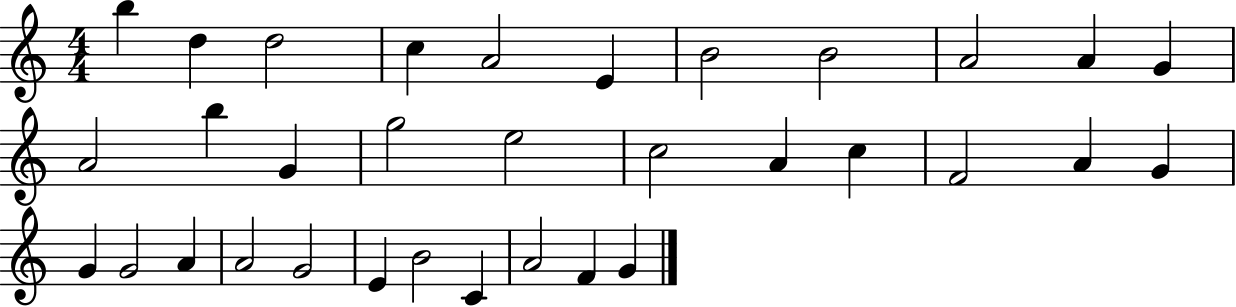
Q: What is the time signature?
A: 4/4